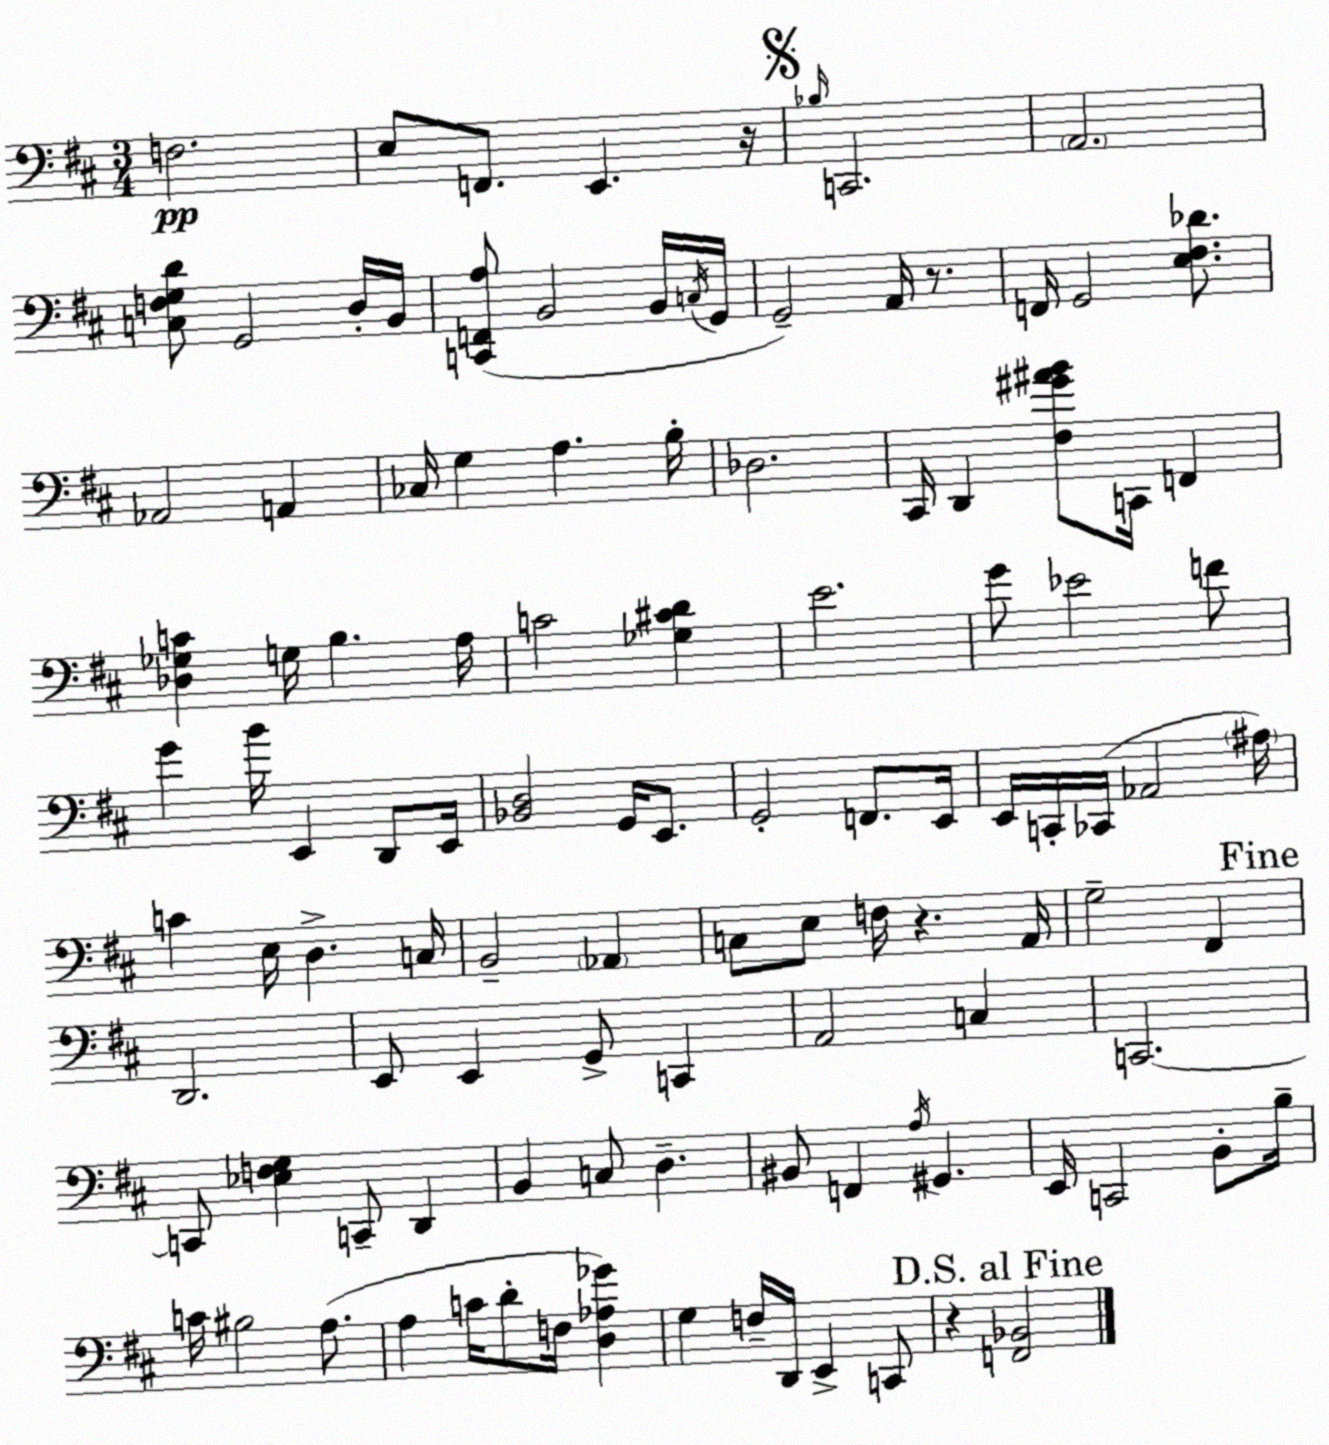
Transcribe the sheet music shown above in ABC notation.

X:1
T:
M:3/4
L:1/8
K:D clef=bass
!pp!=F,6 | E, =F,,3/2 E,,3 z/2 !segno!| {_B,/2} =C,,6 | A,,6 |
[=C,=F,G,D] G,,4 .D,/2 B,,/2 | ([=C,,=F,,A,] B,,4 B,,/2 {/=C,/2} G,,/2 | !tenuto!G,,4) A,,/2 z3/2 | =F,,/2 G,,4 [E,^F,_D]3/2 |
_A,,4 =A,,2 | _C,/2 G,2 A,3 .B,/2 | _D,6 | C,,/2 D,,2 [F,^G^AB] =C,,/2 =F,,2 |
[_D,_G,=C]2 =G,/2 B,3 A,/2 | =C4 [_G,^CD]2 | E6 | G _E4 =F |
G2 B/2 E,,2 D,, E,,/2 | [_B,,D,]4 G,,/2 E,,3/2 | .G,,4 =F,,3/2 E,,/2 | E,,/2 .=C,,/2 (_C,,/2 _A,,4 ^A,/2) |
=C2 E,/2 !accent!D,3 =C,/2 | !tenuto!B,,4 _A,,2 | =C, E, =F,/2 z3 A,,/2 | !tenuto!G,4 F,,2 "^Fine"|
D,,6 | E,, E,,2 !accent!G,, =C,,2 | A,,4 =C,2 | =C,,6- |
=C,, [_E,=F,G,]2 !tenuto!=C,, D,,2 | B,,2 =C, !tenuto!D,3 | ^B,, =F,,2 {/A,/2} ^G,,3 | E,,/2 =C,,4 .B,, !tenuto!B,/2 |
=C/2 ^B,4 (A,3/2 | A,2 =C/2 .D =F,/2 [D,_A,_G]2) | G,2 !tenuto!=F,/2 D,,/2 !accent!E,,2 =C,, | z2 [=F,,_B,,]4 "^D.S. al Fine"|]